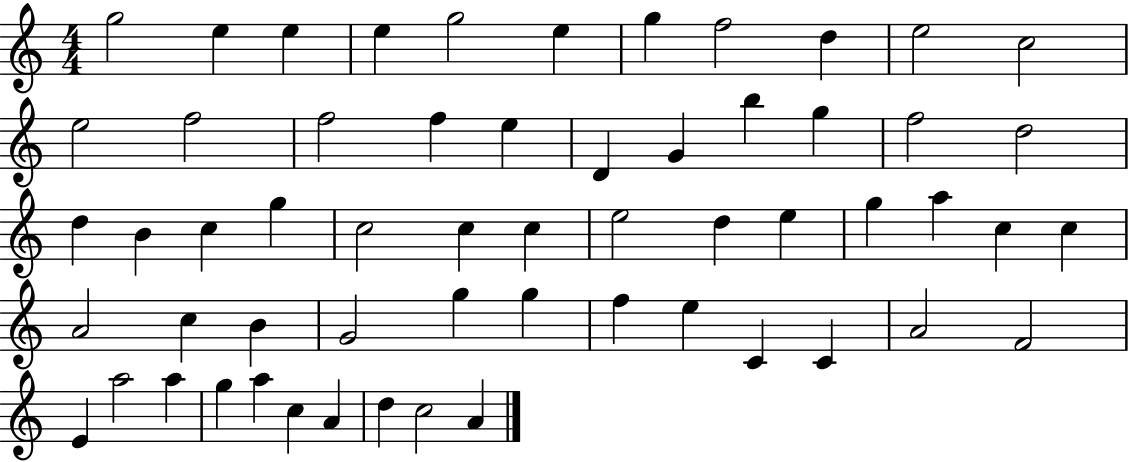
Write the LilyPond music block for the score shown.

{
  \clef treble
  \numericTimeSignature
  \time 4/4
  \key c \major
  g''2 e''4 e''4 | e''4 g''2 e''4 | g''4 f''2 d''4 | e''2 c''2 | \break e''2 f''2 | f''2 f''4 e''4 | d'4 g'4 b''4 g''4 | f''2 d''2 | \break d''4 b'4 c''4 g''4 | c''2 c''4 c''4 | e''2 d''4 e''4 | g''4 a''4 c''4 c''4 | \break a'2 c''4 b'4 | g'2 g''4 g''4 | f''4 e''4 c'4 c'4 | a'2 f'2 | \break e'4 a''2 a''4 | g''4 a''4 c''4 a'4 | d''4 c''2 a'4 | \bar "|."
}